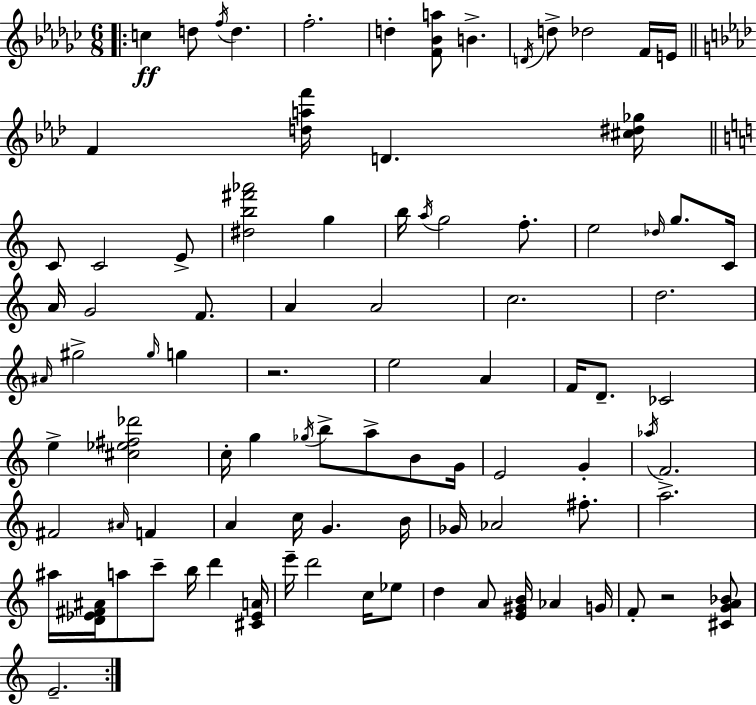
C5/q D5/e {F5/s} D5/q. F5/h. D5/q [F4,Bb4,A5]/e B4/q. {D4/s} D5/e Db5/h F4/s E4/s F4/q [D5,A5,F6]/s D4/q. [C#5,D#5,Gb5]/s C4/e C4/h E4/e [D#5,B5,F#6,Ab6]/h G5/q B5/s {A5/s} G5/h F5/e. E5/h {Db5/s} G5/e. C4/s A4/s G4/h F4/e. A4/q A4/h C5/h. D5/h. {A#4/s} G#5/h {G#5/s} G5/q R/h. E5/h A4/q F4/s D4/e. Cb4/h E5/q [C#5,Eb5,F#5,Db6]/h C5/s G5/q {Gb5/s} B5/e A5/e B4/e G4/s E4/h G4/q {Ab5/s} F4/h. F#4/h {A#4/s} F4/q A4/q C5/s G4/q. B4/s Gb4/s Ab4/h F#5/e. A5/h. A#5/s [D4,Eb4,F#4,A#4]/s A5/e C6/e B5/s D6/q [C#4,Eb4,A4]/s E6/s D6/h C5/s Eb5/e D5/q A4/e [E4,G#4,B4]/s Ab4/q G4/s F4/e R/h [C#4,G4,A4,Bb4]/e E4/h.